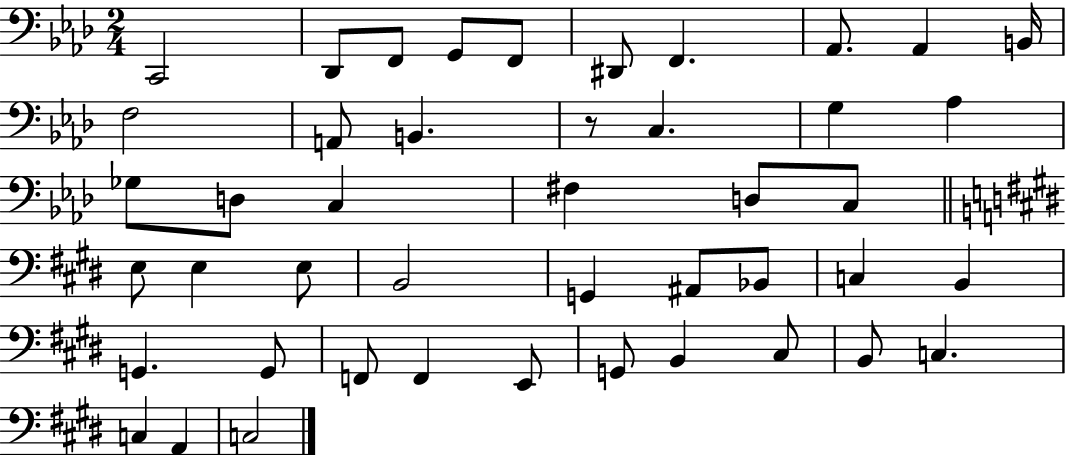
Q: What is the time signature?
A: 2/4